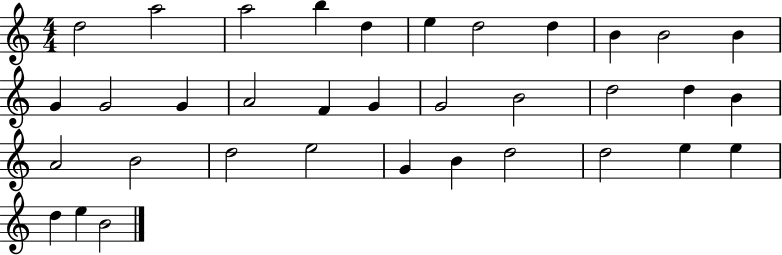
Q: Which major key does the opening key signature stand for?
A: C major